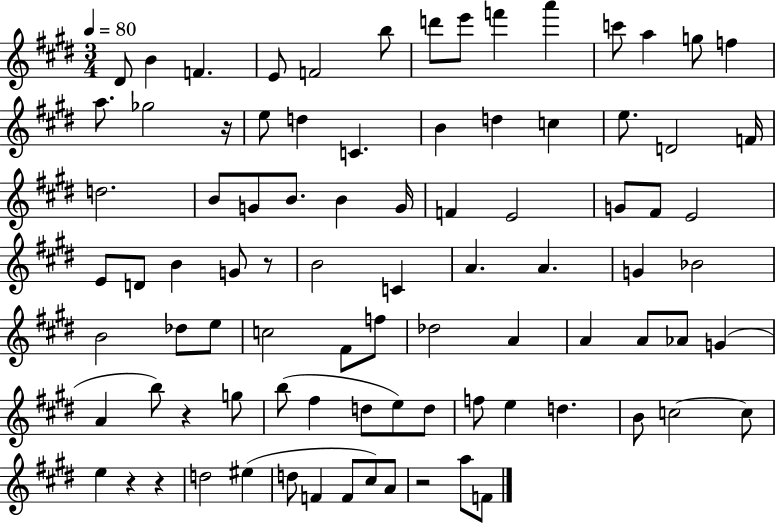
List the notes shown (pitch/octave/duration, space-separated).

D#4/e B4/q F4/q. E4/e F4/h B5/e D6/e E6/e F6/q A6/q C6/e A5/q G5/e F5/q A5/e. Gb5/h R/s E5/e D5/q C4/q. B4/q D5/q C5/q E5/e. D4/h F4/s D5/h. B4/e G4/e B4/e. B4/q G4/s F4/q E4/h G4/e F#4/e E4/h E4/e D4/e B4/q G4/e R/e B4/h C4/q A4/q. A4/q. G4/q Bb4/h B4/h Db5/e E5/e C5/h F#4/e F5/e Db5/h A4/q A4/q A4/e Ab4/e G4/q A4/q B5/e R/q G5/e B5/e F#5/q D5/e E5/e D5/e F5/e E5/q D5/q. B4/e C5/h C5/e E5/q R/q R/q D5/h E#5/q D5/e F4/q F4/e C#5/e A4/e R/h A5/e F4/e